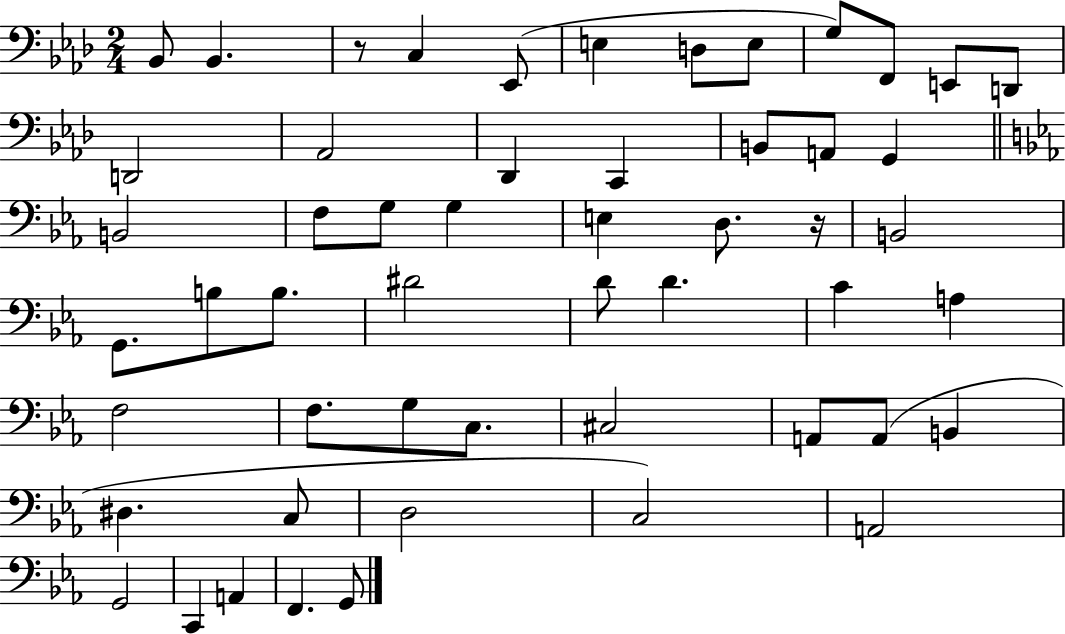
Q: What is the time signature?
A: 2/4